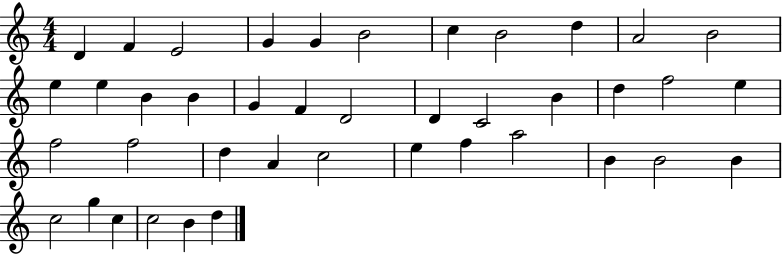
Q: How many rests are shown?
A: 0